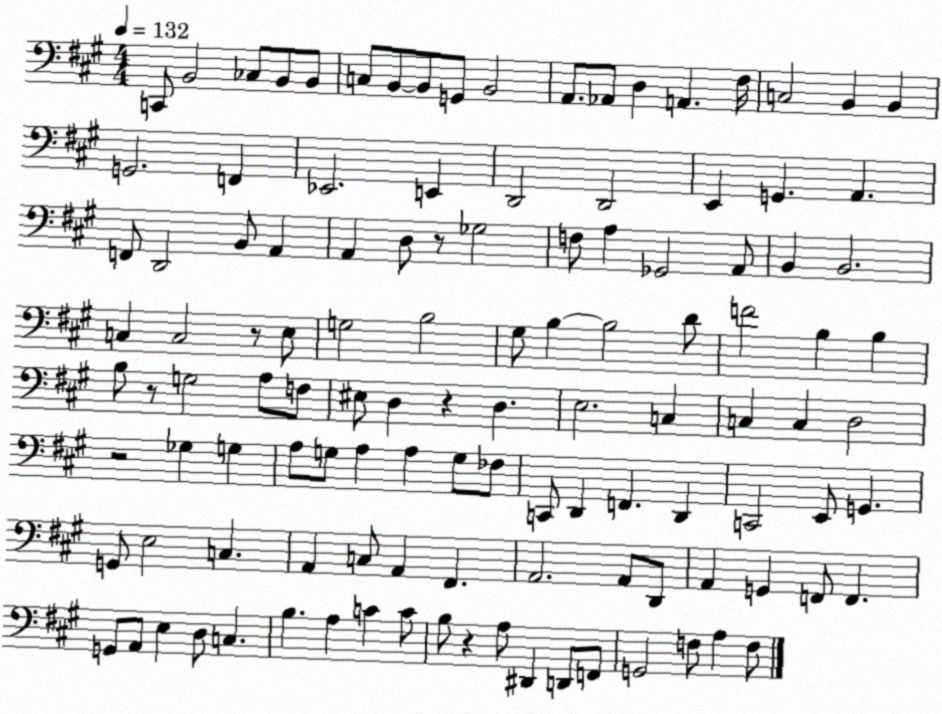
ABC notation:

X:1
T:
M:4/4
L:1/8
Q:1/4=132
K:A clef=bass
=C,, B,,4 _C, B,, B,, | =C, B,,- B,, =G,, B,,4 | A,,3/2 _A,, D,2 =A,,3 F,/2 | =C,4 B,,2 B,,2 |
=G,,6 =F,,2 | _E,,6 =E,,2 | D,,4 D,,4 | E,,2 =G,,3 A,,3 |
=F,, D,,4 B,, A,,2 | A,,2 D, z _G,4 | =F, A,2 _G,,4 A,, | B,,2 B,,6 |
=C,2 =C,4 z E, | =G,4 B,4 | G, B,2- B,4 D | =F4 B,2 B,2 |
B, z =G,4 A, =F, | ^E, D,2 z2 D,3 | E,6 =C,2 | =C,2 =C,2 D,4 |
z4 _G,2 =G,2 | A, =G, A,2 A,2 =G, _F, | =C,, D,,2 =F,,3 D,,2 | =C,,4 E,, =G,,3 |
=G,, E,4 =C,3 | A,,2 =C, A,,2 F,,3 | A,,6 A,, D,, | A,,2 =G,,2 =F,, =F,,3 |
=G,, A,, E,2 D, =C,3 | B,3 A,2 =C2 =C | B, z2 A, ^D,,2 =D,, =F,, | =G,,4 =F, A,2 =F, |]